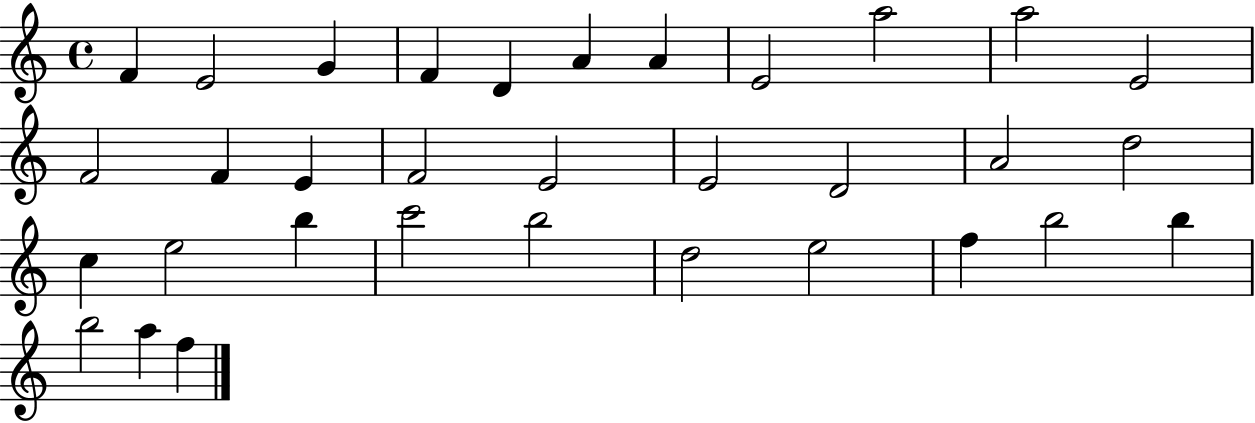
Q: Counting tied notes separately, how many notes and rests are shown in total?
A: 33